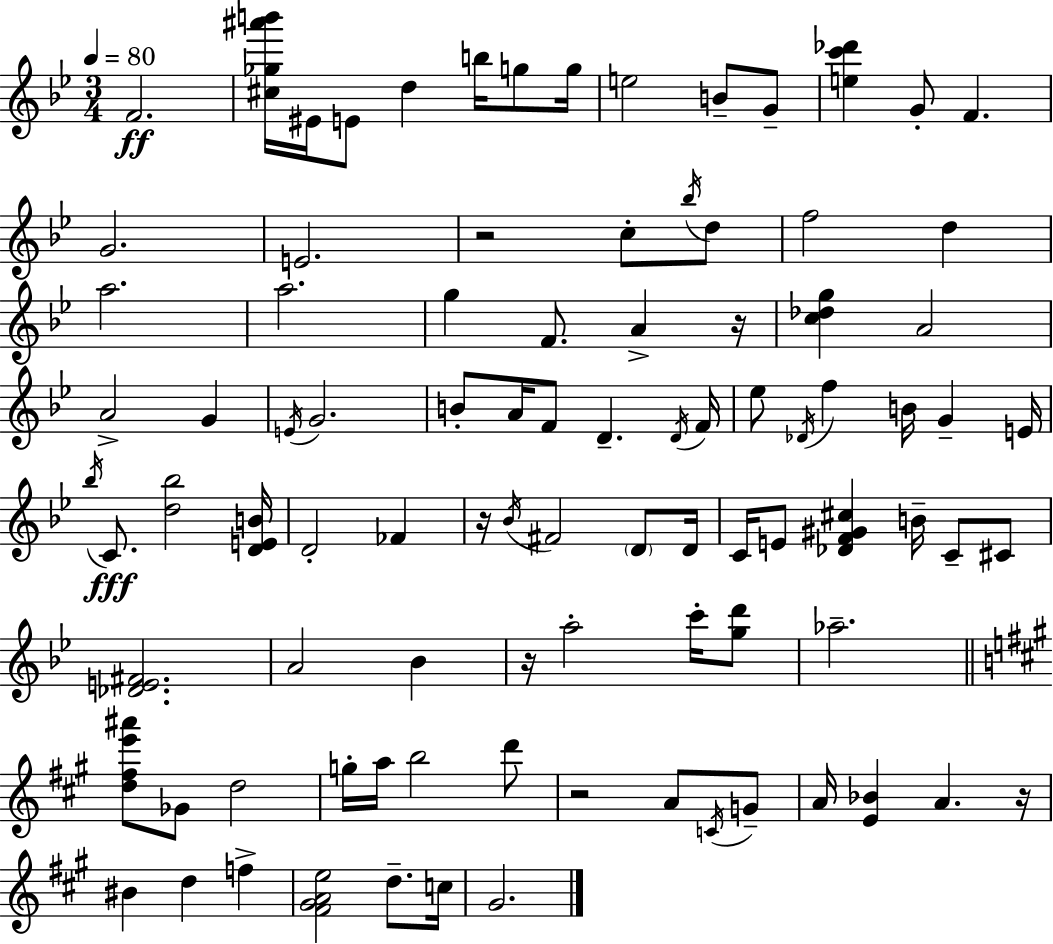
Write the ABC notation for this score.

X:1
T:
M:3/4
L:1/8
Q:1/4=80
K:Gm
!ff!F6 | [^c_g^a'=b']/2 ^E/2 =E d2 =b/2 =g =g/2 | =e4 !tenuto!=B !tenuto!G | [=ec'_d']2 .G F3 |
G6 | =E6 | z4 .c {/b/2} d | f4 d2 |
a6 | a6 | g2 F3/2 !accent!A2 z/2 | [c_dg]2 A4 |
!accent!A4 G2 | {/=E/2} G6 | .=B A/2 F !tenuto!D3 {/D/2} F/2 | e {/_D/2} f2 =B/2 !tenuto!G2 =E/2 |
{/b/2} !fff!C3/2 [db]4 [D=E=B]/2 | .D4 _F2 | z/2 {/B/2} ^F4 D D/2 | C/2 =E [_DF^G^c]2 !tenuto!=B/2 !tenuto!=C ^C |
[_D=E^F]6 | A4 B2 | z/2 .a4 .c'/2 [gd'] | !tenuto!_a6 ||
K:A
[dfe'^a'] _G d4 | .=g/2 a/2 b4 d' | z4 A {/=C/2} !tenuto!=G | A/2 [E_B]2 A3 z/2 |
^B2 d2 !accent!=f2 | [FGAe]4 !tenuto!d3/2 =c/2 | G6 |]